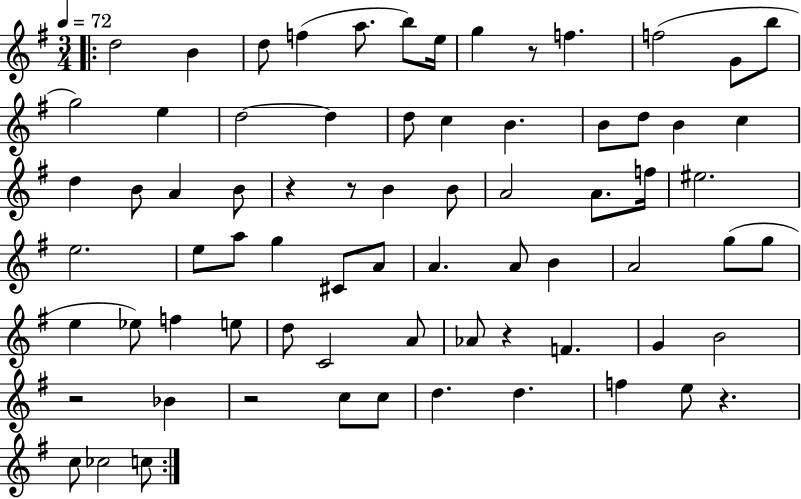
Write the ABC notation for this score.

X:1
T:
M:3/4
L:1/8
Q:1/4=72
K:G
|: d4 B2 | d (=f2 a3/2 b) e/2 | g2 z =f3 | (=f4 G b |
g4) e2 | d4- d2 | d c2 B3 | B d B2 c2 |
d2 B A2 B | z2 z B2 B | A4 A3/2 =f/2 | ^e6 |
e6 | e a g2 ^C A | A3 A B2 | A4 (g g |
e2 _e) =f2 =e | d C4 A | _A z2 =F3 | G2 B4 |
z4 _B2 | z4 c c | d3 d3 | =f2 e z3 |
c _c4 =c :|